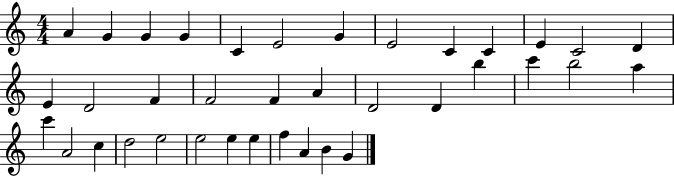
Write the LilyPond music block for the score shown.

{
  \clef treble
  \numericTimeSignature
  \time 4/4
  \key c \major
  a'4 g'4 g'4 g'4 | c'4 e'2 g'4 | e'2 c'4 c'4 | e'4 c'2 d'4 | \break e'4 d'2 f'4 | f'2 f'4 a'4 | d'2 d'4 b''4 | c'''4 b''2 a''4 | \break c'''4 a'2 c''4 | d''2 e''2 | e''2 e''4 e''4 | f''4 a'4 b'4 g'4 | \break \bar "|."
}